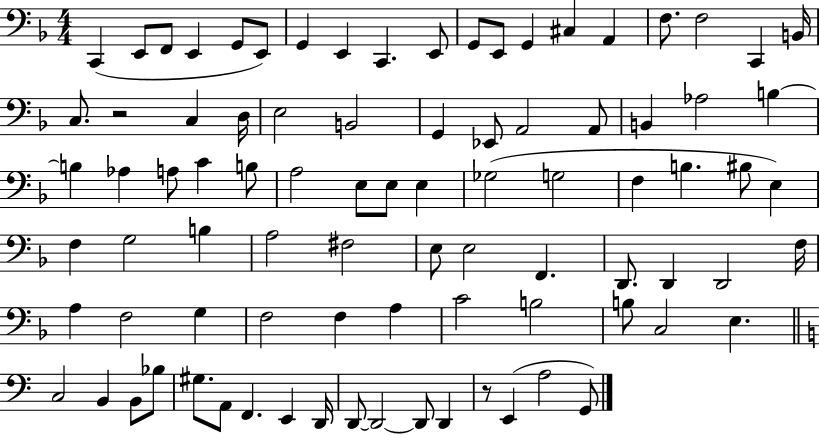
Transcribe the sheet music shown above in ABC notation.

X:1
T:
M:4/4
L:1/8
K:F clef=bass
(C,,2 E,, F,, E,,2 G,, E,,) | G,,2 E,,2 C,,3 E,, | G,, E,, G,,2 ^C,2 A,,2 | F,3/2 F,4 C,,2 =B,,/2 |
C,3/2 z4 C,2 D,/2 | E,4 =B,,4 | G,,2 _E,, A,,4 A,, | =B,,2 _A,4 =B,2- |
=B,2 _A,2 =A, C2 =B, | A,4 E, E, E,2 | (_G,4 =G,4 | F,2 =B,3 ^B, E,2) |
F,2 G,4 =B,2 | A,4 ^F,4 | E, E,4 F,,3 | D,,3/2 D,,2 D,,4 F,/2 |
A,2 F,4 G,2 | F,4 F,2 A,2 | C4 =B,4 | =B, C,4 E,3 ||
K:C clef=bass
C,4 B,,2 B,, _B, | ^G,3/2 A,, F,,3 E,,2 D,,/2 | D,,- D,,4- D,, D,,2 | z (E,,2 A,4 G,,) |]